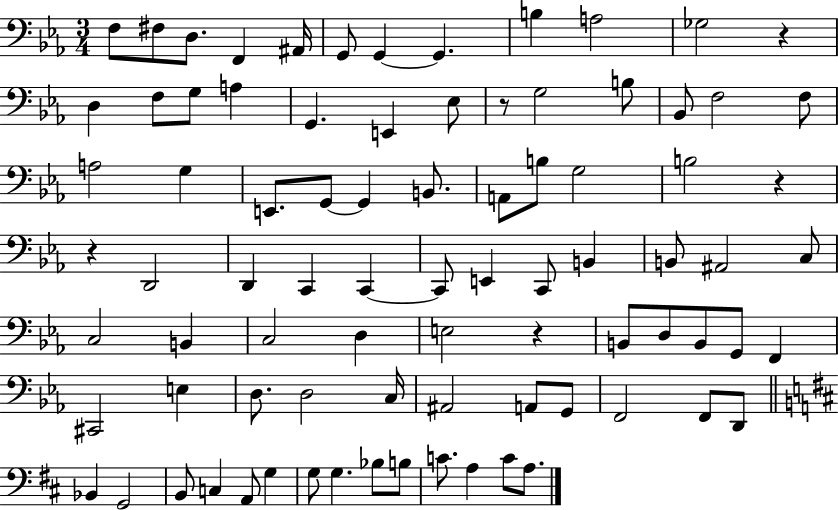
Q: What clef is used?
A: bass